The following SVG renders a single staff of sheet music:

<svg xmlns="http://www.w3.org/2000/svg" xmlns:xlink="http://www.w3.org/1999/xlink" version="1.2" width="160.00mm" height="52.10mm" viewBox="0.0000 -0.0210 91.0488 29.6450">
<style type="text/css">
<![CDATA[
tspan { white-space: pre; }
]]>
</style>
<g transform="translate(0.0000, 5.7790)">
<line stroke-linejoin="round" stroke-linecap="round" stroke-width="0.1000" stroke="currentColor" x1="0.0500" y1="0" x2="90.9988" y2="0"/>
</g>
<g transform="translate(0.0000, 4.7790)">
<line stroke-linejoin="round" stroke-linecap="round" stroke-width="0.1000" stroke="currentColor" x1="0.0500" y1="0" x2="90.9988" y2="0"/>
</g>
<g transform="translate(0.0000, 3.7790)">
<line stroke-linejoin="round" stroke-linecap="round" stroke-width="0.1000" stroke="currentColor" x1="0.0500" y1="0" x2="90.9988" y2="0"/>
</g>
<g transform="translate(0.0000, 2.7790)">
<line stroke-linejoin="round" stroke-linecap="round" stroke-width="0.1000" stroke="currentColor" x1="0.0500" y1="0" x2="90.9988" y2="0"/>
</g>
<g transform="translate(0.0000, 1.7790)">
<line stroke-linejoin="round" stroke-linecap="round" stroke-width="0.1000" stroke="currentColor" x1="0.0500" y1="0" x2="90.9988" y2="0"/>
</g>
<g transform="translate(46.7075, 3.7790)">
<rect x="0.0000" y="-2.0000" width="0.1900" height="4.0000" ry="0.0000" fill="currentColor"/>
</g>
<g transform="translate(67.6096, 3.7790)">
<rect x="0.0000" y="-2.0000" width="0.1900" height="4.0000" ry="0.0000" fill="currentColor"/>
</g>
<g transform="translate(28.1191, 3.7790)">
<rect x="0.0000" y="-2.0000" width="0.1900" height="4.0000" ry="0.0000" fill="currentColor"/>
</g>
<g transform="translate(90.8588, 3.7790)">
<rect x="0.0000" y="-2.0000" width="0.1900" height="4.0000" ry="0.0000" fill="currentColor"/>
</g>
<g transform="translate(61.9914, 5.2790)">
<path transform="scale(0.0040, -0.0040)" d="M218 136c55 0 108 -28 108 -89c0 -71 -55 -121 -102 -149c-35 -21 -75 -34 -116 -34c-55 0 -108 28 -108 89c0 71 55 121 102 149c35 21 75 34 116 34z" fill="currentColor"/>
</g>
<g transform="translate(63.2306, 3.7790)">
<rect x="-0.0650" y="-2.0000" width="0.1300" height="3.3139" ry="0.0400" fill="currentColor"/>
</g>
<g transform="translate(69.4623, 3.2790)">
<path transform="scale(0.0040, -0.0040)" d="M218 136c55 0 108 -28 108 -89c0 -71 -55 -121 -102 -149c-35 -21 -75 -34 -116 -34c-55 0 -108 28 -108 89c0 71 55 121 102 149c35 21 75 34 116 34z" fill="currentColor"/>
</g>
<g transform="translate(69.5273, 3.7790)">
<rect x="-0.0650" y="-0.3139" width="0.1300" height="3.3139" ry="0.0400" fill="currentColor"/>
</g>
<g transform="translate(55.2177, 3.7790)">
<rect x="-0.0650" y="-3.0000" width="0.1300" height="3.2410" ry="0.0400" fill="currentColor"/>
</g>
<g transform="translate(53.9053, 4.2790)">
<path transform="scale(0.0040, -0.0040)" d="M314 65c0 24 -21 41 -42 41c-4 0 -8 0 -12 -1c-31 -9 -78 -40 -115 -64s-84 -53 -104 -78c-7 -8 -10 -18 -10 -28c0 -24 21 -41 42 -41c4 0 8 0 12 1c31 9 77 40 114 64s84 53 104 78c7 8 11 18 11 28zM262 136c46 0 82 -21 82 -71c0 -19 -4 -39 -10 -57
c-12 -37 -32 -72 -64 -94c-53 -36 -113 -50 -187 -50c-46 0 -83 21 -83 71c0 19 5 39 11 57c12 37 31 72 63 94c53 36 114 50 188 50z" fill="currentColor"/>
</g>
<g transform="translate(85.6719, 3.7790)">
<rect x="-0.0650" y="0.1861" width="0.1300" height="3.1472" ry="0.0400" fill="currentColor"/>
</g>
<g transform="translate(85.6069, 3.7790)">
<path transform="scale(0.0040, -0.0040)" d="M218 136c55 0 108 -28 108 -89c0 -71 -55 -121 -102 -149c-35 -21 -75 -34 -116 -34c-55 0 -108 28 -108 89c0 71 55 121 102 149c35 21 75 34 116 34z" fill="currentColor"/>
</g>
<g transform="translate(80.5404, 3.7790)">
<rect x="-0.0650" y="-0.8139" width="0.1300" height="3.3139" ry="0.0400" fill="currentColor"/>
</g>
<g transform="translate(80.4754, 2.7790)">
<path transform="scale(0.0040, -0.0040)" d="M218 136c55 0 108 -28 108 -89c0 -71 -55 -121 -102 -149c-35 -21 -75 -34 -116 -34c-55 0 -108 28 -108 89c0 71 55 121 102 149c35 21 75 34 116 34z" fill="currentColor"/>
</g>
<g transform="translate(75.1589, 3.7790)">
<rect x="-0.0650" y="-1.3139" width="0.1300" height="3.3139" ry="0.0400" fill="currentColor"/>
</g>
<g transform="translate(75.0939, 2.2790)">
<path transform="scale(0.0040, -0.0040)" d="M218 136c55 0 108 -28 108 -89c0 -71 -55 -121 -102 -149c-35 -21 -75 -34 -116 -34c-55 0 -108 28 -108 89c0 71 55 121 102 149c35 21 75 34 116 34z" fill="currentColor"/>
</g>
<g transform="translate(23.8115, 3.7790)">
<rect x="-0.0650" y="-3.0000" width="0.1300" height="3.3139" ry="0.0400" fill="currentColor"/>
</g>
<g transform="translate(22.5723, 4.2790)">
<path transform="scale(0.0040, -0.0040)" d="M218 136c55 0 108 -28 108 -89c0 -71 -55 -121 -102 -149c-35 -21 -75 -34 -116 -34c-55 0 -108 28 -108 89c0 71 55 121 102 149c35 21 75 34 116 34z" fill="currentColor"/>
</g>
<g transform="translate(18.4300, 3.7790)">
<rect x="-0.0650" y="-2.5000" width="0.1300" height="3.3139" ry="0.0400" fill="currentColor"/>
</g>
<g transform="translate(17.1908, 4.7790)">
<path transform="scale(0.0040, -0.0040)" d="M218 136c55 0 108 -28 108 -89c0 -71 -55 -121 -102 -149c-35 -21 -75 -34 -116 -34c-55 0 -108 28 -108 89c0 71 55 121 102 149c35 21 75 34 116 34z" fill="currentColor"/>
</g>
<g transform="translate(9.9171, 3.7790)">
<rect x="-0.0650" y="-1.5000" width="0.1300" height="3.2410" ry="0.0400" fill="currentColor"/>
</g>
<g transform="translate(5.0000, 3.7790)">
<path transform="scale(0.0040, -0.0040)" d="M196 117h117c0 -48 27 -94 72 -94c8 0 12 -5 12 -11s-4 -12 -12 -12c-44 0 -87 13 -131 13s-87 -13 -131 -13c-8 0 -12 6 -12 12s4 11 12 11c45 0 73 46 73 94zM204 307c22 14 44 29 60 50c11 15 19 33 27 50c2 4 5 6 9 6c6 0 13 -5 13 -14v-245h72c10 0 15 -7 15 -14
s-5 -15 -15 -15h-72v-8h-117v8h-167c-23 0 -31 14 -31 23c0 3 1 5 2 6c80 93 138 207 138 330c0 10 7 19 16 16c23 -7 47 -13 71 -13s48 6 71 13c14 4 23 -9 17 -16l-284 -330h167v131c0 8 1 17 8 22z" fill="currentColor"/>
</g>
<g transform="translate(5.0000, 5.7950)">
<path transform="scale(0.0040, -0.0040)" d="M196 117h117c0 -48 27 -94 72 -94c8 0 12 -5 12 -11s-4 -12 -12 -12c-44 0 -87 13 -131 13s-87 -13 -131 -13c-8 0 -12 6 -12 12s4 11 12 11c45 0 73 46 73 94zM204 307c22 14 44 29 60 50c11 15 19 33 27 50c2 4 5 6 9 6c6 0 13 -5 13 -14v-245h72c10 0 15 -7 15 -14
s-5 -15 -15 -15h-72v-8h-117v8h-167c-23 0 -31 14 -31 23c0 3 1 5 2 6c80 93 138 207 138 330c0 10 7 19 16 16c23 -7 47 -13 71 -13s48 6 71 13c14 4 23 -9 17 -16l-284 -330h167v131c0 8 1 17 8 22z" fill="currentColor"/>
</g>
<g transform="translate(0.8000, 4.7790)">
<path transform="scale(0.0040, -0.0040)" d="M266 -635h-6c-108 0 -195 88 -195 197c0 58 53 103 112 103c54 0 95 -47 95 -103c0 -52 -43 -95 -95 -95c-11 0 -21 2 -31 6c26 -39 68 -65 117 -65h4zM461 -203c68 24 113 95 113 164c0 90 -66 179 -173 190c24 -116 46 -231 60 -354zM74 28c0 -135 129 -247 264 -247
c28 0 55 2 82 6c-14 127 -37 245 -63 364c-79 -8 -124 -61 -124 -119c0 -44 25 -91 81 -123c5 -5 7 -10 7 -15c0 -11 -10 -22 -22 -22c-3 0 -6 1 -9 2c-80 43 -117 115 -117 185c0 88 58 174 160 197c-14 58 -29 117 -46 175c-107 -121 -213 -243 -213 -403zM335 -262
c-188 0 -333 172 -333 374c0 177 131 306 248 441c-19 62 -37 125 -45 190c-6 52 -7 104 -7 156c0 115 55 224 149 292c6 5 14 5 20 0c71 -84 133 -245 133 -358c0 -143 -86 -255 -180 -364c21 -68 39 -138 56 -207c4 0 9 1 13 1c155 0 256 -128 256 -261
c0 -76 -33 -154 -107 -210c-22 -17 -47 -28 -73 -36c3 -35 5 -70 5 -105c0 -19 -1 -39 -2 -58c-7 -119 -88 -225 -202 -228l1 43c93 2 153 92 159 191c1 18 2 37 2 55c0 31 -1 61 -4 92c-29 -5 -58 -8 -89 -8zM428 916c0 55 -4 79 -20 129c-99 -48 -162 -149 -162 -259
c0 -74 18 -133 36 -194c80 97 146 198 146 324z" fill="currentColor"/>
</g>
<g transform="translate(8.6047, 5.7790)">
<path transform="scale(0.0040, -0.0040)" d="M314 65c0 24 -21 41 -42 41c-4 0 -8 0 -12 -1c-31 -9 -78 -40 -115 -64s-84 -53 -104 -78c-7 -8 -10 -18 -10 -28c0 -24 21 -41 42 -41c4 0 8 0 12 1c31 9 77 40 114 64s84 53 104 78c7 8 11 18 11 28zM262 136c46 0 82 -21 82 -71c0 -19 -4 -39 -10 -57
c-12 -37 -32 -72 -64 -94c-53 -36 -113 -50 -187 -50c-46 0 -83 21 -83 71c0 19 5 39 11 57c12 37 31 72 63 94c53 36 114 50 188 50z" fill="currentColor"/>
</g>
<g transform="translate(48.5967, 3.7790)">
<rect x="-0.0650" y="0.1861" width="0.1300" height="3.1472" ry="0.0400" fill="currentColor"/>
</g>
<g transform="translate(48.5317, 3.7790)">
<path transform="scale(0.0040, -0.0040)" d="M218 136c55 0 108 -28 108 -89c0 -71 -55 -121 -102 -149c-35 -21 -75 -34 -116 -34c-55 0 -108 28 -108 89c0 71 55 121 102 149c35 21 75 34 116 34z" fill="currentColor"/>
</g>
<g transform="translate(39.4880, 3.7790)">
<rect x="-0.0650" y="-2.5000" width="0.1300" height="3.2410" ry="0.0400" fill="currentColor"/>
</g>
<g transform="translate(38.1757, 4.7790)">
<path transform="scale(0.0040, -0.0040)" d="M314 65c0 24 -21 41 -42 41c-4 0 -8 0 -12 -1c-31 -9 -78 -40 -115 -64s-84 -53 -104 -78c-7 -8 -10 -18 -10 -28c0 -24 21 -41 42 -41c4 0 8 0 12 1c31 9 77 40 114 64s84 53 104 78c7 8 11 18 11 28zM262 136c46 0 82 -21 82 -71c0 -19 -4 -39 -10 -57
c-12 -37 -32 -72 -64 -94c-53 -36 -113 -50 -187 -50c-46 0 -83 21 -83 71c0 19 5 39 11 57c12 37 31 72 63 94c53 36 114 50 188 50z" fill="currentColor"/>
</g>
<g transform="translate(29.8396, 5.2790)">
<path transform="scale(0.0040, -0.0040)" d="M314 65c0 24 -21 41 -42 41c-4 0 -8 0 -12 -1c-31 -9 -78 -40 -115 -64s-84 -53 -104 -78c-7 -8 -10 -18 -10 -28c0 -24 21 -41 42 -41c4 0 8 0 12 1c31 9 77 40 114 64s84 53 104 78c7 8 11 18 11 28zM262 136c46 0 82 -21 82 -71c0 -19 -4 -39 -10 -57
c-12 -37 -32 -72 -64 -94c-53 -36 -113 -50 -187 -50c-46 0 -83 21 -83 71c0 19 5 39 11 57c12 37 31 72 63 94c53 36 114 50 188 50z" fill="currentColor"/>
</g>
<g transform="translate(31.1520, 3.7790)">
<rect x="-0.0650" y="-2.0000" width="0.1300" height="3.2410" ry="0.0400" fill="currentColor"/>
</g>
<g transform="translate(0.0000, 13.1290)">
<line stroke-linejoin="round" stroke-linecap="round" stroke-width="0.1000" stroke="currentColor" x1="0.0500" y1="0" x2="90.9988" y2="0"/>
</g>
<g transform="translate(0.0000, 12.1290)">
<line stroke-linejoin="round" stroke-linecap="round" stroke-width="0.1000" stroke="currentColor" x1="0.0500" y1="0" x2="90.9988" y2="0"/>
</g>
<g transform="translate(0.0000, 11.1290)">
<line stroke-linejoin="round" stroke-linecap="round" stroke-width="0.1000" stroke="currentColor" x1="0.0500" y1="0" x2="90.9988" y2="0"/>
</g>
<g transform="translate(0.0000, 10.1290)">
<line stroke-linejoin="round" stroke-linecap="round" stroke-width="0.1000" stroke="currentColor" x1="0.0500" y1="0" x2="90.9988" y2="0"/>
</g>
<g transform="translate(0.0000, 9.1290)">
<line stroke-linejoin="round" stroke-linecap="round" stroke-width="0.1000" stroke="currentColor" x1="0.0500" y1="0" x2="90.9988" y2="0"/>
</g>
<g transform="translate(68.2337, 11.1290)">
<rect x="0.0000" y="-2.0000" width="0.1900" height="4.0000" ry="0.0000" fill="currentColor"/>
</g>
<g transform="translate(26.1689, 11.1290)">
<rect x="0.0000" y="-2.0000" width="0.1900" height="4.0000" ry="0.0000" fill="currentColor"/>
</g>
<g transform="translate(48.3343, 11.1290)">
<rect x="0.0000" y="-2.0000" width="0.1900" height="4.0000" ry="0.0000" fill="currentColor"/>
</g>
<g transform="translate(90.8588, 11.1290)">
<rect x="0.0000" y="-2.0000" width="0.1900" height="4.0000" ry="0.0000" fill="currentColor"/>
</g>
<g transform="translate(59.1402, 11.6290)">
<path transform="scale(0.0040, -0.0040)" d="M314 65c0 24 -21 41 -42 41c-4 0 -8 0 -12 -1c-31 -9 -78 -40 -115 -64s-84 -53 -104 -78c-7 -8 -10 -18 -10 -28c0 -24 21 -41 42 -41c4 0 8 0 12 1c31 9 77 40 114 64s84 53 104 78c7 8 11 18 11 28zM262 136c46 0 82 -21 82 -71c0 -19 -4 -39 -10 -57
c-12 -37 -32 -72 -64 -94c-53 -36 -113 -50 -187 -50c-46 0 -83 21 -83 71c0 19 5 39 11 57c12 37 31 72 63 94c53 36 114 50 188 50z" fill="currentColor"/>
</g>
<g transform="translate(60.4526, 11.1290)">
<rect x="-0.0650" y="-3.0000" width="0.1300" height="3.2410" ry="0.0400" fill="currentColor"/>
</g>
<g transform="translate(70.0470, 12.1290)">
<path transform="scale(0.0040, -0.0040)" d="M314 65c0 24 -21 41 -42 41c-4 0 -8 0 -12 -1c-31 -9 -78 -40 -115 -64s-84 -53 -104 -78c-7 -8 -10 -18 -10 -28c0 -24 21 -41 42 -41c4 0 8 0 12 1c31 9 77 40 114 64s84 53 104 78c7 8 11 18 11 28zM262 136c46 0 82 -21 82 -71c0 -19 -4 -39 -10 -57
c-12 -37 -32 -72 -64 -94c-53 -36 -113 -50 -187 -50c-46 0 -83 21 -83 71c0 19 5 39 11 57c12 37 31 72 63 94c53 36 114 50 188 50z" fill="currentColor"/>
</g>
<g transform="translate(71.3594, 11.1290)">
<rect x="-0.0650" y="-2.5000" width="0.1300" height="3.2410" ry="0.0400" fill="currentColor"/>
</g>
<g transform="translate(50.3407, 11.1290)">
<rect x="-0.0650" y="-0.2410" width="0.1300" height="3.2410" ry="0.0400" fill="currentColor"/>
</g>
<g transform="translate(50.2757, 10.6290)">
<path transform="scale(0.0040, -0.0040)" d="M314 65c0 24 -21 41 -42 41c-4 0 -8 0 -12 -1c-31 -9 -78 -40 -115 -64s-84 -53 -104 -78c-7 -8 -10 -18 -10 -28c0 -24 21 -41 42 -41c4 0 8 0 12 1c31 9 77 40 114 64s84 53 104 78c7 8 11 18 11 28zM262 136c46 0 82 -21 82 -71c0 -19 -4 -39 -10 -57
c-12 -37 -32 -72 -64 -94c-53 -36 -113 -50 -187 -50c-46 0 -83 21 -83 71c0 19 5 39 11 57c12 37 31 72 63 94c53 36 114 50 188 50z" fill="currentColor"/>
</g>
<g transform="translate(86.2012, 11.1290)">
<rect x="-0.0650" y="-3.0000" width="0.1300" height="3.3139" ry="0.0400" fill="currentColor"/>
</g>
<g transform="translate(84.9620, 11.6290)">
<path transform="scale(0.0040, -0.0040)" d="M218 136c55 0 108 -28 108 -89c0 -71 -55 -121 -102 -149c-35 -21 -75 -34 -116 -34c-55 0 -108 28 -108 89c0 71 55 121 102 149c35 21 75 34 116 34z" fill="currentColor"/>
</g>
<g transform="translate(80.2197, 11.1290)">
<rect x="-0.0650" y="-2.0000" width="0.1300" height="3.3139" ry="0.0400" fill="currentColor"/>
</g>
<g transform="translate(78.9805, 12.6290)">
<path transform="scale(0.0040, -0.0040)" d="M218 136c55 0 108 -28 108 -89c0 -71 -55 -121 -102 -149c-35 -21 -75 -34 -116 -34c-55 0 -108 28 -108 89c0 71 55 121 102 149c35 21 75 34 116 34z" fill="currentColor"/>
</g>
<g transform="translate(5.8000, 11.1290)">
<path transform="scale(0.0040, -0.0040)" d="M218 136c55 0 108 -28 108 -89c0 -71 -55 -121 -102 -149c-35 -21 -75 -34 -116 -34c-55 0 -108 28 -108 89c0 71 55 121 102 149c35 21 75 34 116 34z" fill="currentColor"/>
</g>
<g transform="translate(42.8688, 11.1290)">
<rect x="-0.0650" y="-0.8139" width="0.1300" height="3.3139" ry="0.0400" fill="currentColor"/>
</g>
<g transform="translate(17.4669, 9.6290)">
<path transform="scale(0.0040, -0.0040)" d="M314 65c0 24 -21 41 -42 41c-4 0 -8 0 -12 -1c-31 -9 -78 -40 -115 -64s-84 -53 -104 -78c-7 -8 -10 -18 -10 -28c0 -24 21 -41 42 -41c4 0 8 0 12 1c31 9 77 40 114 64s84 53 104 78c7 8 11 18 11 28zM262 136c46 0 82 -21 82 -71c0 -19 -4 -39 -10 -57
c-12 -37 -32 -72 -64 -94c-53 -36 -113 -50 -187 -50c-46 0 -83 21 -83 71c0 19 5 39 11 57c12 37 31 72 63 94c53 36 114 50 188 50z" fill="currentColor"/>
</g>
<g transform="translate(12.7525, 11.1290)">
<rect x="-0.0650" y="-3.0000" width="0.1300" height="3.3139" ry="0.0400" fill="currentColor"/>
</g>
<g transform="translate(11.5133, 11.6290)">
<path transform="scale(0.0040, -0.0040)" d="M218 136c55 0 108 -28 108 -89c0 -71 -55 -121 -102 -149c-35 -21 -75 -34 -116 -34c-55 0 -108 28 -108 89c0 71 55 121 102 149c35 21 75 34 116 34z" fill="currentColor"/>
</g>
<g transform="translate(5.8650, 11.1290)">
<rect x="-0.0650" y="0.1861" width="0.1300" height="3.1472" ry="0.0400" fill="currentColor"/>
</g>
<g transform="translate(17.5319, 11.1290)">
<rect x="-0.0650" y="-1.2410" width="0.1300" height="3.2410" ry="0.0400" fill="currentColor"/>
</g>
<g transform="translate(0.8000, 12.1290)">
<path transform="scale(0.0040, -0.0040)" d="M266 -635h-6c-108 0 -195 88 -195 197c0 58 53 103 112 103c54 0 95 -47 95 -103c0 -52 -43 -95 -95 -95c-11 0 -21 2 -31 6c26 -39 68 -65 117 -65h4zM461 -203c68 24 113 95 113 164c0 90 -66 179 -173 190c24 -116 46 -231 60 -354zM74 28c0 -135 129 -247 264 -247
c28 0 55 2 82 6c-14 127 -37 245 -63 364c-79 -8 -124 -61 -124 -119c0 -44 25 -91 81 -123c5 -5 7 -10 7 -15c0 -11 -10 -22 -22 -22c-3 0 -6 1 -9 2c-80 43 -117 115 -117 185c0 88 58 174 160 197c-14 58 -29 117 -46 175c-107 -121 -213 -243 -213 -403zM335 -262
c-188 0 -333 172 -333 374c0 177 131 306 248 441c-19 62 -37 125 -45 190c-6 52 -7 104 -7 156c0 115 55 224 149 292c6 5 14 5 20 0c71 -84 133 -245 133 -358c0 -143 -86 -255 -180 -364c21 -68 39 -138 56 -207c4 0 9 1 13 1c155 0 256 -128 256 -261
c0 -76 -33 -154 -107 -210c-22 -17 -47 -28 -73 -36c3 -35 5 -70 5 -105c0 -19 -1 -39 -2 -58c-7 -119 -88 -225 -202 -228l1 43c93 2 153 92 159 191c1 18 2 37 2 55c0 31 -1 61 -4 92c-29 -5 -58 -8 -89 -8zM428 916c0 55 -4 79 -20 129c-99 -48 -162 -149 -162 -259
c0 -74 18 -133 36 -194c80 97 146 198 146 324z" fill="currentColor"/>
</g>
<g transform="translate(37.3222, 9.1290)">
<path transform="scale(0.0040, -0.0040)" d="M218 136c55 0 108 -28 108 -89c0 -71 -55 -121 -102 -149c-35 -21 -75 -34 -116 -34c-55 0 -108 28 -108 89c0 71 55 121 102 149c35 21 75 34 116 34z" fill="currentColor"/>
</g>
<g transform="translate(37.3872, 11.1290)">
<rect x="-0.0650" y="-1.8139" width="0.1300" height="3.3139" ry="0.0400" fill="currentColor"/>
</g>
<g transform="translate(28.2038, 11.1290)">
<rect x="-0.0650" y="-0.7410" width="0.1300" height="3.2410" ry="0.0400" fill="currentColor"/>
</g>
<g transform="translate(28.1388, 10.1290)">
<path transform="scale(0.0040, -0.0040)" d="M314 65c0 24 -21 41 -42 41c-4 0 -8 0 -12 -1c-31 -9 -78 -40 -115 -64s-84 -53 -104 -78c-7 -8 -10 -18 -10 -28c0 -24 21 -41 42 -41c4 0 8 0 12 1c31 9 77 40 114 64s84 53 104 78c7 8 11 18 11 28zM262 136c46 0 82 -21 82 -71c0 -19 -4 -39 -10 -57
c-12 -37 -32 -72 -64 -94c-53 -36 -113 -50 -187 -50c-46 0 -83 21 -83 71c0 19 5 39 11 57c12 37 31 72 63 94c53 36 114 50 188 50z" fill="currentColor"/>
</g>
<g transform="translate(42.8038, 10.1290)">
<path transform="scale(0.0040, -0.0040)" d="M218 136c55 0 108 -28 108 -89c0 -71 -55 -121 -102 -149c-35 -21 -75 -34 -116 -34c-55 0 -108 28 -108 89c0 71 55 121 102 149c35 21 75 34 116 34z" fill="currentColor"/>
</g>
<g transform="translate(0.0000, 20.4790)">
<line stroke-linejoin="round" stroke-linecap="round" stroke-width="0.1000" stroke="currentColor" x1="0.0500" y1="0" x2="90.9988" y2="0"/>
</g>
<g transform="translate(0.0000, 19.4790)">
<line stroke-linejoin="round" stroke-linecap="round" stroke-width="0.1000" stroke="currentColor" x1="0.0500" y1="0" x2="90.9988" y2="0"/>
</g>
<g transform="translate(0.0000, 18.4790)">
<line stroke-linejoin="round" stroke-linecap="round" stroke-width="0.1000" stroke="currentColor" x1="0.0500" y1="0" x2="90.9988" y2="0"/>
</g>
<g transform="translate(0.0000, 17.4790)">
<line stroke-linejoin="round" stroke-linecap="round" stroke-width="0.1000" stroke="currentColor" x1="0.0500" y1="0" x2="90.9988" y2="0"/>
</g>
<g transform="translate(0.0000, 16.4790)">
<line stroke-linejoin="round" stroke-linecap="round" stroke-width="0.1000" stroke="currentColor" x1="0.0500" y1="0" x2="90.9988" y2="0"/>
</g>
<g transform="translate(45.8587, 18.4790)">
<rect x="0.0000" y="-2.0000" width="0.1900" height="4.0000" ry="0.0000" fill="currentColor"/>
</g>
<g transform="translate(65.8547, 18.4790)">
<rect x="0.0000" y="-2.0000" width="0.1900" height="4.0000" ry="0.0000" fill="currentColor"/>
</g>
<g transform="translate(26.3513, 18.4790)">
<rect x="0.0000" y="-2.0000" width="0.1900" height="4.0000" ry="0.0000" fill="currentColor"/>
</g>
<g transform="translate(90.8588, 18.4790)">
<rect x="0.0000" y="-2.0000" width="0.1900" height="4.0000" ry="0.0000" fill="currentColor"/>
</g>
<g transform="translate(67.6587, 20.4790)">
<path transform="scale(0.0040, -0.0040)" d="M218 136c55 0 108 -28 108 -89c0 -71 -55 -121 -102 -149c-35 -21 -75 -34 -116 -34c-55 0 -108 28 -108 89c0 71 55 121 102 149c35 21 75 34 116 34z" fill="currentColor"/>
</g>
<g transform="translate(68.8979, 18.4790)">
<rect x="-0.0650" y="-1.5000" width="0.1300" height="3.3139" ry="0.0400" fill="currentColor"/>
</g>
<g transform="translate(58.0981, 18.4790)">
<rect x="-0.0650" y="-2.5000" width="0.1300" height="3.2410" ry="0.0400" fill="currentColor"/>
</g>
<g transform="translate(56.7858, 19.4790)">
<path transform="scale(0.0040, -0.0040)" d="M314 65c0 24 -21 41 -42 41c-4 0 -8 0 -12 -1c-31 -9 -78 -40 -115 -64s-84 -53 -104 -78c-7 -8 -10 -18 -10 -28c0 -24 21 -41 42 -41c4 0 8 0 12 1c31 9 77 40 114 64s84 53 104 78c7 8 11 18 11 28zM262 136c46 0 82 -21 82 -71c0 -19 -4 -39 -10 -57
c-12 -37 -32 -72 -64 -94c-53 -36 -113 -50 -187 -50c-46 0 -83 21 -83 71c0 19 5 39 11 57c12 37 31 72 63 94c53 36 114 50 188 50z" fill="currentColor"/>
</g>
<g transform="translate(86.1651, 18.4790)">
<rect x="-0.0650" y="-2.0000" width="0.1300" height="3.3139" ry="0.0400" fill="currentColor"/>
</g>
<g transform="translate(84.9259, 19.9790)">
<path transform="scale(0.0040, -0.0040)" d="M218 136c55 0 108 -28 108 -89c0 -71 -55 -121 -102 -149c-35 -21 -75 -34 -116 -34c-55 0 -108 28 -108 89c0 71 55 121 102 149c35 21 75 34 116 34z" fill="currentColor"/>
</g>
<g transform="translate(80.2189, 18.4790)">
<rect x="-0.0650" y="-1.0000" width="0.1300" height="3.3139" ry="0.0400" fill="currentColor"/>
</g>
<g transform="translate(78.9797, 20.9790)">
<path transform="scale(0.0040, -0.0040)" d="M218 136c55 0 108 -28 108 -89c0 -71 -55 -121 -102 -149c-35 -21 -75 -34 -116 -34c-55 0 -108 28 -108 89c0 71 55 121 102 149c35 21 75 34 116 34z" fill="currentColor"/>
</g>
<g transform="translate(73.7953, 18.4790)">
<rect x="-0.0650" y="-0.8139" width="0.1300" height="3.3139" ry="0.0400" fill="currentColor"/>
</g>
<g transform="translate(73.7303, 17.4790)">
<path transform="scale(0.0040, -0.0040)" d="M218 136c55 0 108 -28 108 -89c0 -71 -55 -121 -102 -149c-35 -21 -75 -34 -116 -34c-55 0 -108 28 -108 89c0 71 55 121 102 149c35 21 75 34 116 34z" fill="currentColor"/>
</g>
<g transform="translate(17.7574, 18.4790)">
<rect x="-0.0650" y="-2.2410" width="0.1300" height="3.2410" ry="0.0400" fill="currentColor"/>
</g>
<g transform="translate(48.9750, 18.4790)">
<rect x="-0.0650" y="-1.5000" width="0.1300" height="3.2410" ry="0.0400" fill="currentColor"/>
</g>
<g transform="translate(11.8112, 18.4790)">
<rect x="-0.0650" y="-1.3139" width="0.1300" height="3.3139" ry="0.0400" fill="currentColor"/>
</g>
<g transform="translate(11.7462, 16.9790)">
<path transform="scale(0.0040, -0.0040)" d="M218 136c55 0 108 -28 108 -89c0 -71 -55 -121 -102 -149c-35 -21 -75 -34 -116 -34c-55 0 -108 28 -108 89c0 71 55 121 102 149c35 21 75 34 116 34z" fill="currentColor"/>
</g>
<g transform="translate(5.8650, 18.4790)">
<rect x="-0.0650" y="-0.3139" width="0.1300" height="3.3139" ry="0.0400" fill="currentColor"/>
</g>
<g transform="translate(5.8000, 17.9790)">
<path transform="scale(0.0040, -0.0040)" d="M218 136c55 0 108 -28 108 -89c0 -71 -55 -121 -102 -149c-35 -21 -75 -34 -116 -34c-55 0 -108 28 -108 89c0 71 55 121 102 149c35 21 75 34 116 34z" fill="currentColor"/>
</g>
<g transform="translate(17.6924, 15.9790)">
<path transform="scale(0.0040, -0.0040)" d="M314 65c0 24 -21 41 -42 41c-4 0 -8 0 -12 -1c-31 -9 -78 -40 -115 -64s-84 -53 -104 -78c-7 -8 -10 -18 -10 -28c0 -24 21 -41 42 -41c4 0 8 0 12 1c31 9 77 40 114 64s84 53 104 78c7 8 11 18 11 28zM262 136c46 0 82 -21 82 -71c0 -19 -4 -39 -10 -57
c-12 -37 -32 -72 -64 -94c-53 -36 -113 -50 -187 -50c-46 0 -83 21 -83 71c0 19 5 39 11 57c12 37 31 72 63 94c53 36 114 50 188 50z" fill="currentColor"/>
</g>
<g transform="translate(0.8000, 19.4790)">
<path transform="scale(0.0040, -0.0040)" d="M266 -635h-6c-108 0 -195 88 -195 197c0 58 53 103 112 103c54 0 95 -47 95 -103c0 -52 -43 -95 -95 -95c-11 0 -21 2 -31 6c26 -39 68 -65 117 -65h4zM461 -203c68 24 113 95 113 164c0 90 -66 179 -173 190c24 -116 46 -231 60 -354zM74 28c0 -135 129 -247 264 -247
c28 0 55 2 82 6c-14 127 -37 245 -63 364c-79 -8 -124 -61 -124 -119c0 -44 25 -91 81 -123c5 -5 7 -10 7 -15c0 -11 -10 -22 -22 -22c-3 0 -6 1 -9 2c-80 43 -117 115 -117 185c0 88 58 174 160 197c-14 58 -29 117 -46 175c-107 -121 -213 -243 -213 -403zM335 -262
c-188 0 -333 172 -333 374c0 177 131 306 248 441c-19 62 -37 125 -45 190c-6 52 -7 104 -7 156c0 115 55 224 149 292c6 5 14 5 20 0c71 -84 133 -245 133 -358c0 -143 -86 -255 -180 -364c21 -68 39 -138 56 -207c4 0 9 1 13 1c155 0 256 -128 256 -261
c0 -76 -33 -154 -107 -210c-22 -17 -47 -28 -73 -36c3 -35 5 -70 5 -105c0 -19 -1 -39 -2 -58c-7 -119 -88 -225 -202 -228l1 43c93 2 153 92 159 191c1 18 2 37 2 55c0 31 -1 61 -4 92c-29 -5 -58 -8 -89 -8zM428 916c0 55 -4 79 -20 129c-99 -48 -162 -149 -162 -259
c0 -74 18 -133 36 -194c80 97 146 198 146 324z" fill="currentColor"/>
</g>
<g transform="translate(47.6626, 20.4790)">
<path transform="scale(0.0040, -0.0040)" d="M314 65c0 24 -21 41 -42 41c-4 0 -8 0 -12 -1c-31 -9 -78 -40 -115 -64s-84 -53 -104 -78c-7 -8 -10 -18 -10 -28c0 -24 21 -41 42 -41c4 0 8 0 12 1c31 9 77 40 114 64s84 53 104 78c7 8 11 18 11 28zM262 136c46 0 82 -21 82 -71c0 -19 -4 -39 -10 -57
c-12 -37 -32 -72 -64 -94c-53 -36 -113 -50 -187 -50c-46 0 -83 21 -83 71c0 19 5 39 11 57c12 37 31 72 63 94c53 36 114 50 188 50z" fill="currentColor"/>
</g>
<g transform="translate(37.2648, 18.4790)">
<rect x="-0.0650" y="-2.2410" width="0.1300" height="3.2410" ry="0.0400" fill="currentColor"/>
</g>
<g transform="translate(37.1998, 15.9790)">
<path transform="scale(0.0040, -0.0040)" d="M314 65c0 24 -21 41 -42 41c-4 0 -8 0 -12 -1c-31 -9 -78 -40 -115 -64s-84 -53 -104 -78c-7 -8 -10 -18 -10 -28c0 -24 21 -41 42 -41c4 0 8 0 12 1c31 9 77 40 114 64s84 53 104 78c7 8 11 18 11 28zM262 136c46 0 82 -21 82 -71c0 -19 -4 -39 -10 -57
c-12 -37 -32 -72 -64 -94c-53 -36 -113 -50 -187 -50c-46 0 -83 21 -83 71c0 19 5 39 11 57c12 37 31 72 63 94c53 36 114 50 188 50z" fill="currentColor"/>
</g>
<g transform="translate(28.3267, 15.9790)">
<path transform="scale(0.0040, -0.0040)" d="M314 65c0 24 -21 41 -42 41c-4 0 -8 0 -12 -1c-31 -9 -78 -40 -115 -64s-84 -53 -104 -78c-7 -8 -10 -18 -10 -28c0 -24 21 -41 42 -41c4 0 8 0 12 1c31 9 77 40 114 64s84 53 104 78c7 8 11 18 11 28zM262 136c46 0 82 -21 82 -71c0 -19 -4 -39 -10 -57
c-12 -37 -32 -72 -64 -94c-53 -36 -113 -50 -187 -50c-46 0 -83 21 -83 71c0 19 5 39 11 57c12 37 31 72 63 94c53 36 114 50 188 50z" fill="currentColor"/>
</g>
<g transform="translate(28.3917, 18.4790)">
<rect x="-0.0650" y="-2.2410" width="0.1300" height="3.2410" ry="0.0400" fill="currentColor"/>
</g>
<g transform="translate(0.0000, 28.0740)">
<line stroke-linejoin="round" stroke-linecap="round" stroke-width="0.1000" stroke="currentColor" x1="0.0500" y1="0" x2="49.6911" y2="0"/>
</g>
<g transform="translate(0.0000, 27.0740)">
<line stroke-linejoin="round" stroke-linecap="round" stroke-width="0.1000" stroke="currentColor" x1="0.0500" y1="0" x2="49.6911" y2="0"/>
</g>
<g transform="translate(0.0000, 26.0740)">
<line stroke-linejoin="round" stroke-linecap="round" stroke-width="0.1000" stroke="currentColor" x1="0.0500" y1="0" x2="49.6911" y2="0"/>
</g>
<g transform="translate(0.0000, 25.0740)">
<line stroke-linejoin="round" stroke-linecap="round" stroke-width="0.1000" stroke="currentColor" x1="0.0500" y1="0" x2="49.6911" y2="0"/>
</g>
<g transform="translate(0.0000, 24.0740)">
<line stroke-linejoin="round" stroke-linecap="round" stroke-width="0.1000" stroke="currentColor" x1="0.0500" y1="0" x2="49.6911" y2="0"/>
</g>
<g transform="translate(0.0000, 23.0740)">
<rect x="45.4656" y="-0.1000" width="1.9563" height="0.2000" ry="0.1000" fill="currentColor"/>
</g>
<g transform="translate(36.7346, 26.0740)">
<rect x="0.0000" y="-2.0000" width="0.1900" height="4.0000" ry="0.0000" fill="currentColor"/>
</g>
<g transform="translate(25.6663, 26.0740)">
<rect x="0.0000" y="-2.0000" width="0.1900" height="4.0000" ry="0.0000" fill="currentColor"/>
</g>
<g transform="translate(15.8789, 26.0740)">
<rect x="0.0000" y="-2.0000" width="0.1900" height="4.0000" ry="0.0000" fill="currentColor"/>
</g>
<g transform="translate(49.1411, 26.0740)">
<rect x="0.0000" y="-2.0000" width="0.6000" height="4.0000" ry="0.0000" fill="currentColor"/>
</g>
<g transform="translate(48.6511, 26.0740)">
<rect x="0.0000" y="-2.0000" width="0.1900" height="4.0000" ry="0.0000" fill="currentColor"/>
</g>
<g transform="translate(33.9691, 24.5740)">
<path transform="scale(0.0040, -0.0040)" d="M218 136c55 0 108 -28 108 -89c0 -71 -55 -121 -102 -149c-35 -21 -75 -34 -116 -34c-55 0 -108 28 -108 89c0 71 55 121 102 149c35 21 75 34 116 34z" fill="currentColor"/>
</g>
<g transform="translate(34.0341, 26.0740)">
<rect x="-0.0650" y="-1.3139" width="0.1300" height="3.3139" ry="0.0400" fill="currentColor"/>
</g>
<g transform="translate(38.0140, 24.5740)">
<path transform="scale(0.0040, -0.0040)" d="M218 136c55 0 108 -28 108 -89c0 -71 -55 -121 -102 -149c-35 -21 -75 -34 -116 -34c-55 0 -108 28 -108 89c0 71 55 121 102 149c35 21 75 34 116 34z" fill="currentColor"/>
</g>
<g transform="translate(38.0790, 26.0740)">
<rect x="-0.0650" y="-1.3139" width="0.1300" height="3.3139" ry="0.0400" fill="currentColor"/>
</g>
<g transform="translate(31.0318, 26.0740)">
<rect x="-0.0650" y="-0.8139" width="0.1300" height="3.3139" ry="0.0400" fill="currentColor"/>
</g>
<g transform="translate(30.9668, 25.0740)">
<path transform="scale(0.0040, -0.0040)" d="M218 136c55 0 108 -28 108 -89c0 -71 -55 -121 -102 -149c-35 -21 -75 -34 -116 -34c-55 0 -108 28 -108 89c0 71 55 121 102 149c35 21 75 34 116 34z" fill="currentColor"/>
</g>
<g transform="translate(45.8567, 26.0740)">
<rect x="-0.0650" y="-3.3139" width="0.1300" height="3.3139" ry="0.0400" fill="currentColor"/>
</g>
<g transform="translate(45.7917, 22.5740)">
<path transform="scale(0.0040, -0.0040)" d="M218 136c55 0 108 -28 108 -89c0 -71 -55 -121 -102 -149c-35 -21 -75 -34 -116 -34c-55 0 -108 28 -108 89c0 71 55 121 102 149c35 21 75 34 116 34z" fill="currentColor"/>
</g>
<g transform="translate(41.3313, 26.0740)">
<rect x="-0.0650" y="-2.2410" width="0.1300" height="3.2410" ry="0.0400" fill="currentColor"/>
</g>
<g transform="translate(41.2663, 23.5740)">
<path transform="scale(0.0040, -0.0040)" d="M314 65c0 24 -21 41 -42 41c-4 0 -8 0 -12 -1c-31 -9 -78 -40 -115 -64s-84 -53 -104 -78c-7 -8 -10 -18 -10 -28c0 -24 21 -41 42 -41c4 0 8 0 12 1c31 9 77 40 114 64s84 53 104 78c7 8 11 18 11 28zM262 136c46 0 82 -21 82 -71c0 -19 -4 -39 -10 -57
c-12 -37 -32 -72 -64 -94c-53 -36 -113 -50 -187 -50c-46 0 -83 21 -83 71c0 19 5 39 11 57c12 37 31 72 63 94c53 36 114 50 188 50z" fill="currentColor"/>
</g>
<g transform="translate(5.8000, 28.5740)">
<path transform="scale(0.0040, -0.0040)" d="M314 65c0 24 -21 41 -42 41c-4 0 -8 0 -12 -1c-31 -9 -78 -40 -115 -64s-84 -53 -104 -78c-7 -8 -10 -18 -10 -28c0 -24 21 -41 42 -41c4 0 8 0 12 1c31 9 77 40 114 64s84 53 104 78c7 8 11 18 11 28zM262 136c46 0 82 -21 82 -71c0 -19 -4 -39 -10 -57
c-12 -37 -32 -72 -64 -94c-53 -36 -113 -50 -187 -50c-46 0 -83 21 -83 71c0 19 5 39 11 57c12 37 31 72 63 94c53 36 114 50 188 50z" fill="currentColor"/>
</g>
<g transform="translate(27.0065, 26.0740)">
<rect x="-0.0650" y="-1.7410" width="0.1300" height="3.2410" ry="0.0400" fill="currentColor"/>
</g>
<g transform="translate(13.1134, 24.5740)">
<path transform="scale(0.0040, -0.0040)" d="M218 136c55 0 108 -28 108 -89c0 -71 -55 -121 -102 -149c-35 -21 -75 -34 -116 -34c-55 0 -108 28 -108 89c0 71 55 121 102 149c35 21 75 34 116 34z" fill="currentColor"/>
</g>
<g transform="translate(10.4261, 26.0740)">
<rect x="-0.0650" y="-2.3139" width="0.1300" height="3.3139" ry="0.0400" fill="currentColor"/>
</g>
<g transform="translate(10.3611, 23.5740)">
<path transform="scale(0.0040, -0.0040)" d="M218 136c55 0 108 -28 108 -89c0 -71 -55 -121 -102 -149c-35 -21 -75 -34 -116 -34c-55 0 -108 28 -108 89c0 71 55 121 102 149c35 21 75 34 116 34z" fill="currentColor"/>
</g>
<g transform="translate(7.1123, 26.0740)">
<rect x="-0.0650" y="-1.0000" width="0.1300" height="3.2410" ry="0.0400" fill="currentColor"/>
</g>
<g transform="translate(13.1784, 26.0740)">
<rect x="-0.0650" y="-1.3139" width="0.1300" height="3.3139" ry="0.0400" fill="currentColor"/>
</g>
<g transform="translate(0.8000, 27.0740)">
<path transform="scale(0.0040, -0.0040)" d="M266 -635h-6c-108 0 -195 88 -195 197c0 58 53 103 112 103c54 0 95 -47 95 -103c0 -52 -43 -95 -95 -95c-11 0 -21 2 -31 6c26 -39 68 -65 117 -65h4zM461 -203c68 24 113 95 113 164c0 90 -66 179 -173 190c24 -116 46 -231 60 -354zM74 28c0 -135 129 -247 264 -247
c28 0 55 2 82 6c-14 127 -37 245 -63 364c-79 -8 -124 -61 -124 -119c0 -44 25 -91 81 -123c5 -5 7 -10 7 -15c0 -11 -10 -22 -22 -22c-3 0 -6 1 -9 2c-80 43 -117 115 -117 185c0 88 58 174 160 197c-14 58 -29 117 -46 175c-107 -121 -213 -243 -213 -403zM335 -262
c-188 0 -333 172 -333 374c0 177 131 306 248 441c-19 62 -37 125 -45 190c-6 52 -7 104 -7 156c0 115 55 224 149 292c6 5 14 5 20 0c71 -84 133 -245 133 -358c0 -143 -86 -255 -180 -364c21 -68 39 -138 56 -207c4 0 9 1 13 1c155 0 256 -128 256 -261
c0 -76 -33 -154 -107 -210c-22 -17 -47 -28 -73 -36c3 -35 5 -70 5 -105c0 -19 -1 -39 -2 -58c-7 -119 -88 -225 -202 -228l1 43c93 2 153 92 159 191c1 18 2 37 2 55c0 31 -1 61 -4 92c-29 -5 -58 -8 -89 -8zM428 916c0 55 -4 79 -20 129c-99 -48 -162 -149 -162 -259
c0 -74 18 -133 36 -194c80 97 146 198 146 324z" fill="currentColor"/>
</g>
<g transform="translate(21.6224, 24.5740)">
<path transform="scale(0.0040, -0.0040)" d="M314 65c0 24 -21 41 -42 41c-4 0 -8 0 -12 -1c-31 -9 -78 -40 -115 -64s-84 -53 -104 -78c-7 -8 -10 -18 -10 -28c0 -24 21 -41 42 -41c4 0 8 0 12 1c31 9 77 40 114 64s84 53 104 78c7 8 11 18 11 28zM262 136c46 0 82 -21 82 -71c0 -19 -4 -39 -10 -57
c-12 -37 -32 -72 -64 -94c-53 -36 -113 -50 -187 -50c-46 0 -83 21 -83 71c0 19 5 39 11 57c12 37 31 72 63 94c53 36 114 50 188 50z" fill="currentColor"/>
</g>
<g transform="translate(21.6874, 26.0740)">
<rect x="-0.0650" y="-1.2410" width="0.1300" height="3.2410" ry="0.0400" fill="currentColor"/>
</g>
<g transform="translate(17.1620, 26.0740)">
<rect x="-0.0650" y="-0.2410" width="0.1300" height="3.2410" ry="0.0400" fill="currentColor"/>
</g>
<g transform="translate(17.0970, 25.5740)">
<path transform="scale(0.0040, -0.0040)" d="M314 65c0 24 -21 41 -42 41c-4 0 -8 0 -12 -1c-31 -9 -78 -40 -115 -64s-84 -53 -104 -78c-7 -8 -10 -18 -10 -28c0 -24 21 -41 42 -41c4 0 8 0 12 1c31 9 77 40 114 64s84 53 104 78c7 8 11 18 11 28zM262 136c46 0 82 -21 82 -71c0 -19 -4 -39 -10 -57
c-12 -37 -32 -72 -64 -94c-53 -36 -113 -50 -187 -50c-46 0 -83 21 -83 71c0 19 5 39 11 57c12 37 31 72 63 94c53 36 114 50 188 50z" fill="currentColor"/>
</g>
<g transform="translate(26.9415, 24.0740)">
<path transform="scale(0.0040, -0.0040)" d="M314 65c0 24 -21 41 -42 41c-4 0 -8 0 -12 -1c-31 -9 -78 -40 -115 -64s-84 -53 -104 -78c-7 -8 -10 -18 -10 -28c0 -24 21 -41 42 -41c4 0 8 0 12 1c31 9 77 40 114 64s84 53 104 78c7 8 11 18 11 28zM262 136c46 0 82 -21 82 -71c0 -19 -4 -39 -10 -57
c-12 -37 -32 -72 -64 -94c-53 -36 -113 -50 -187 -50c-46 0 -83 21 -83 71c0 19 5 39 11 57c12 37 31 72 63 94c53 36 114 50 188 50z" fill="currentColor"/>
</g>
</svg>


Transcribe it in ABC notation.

X:1
T:
M:4/4
L:1/8
K:C
E4 G2 A2 | F4 G4 | B2 A4 F2 | c2 e2 d2 B2 |
B2 A2 e4 | d4 f2 d2 | c4 A4 | G4 F2 A2 |
c2 e2 g4 | g4 g4 | E4 G4 | E2 d2 D2 F2 |
D4 g2 e2 | c4 e4 | f4 d2 e2 | e2 g4 b2 |]